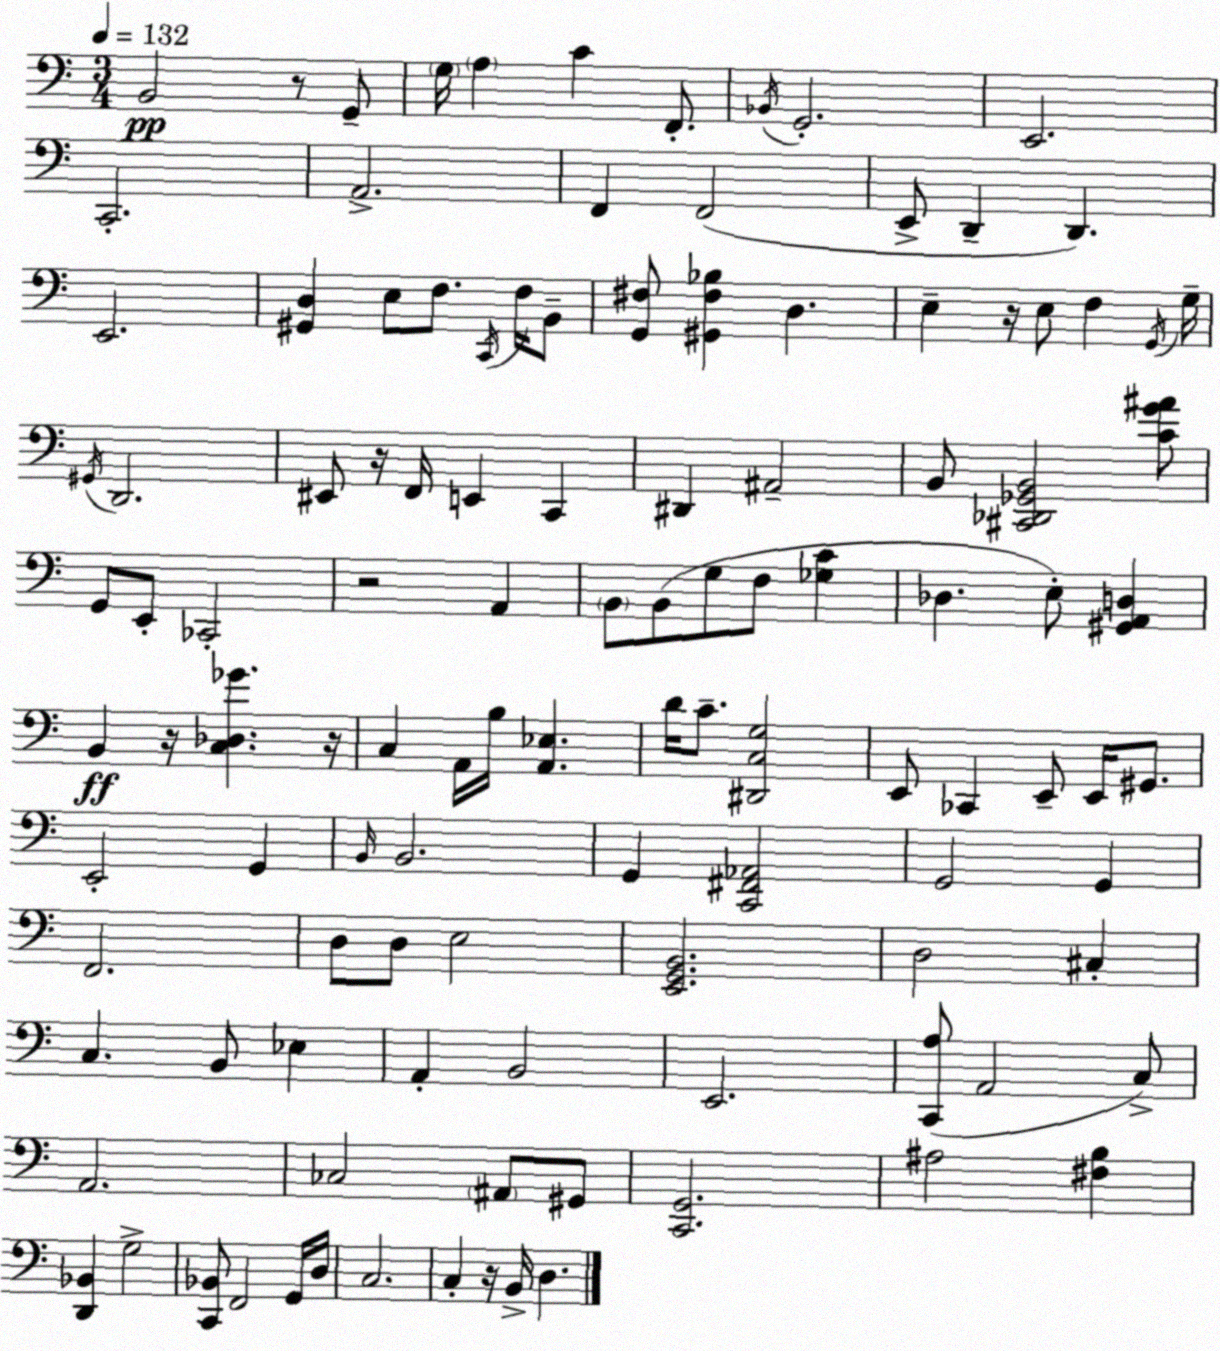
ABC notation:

X:1
T:
M:3/4
L:1/8
Q:1/4=132
K:C clef=bass
!pp!B,,4 z !tenuto!G,, | G,/2 A,2 C2 .F,,3/2 | {/_B,,/2} .G,,6 | E,,6 |
.C,,6 | !accent!A,,6 | F,,2 (F,,4 | !accent!E,, !tenuto!D,,2 D,,3) |
E,,6 | [^G,,D,]2 E, F,3/2 {/C,,/2} F,/2 !tenuto!B,, | [G,,^F,] [^G,,^F,_B,]2 D,3 | !tenuto!E,2 z/2 E, F,2 {/G,,/2} !tenuto!G,/2 |
{/^G,,/2} D,,6 | ^E,, z/2 F,,/2 =E,,2 C,,2 | ^D,,2 !tenuto!^A,,4 | B,, [^C,,_D,,_G,,B,,]4 [=C=G^A] |
G,, .E,, ._C,,4 | z4 A,,2 | B,, (B,, G, F, [_G,C]2 | _D,3 .E,) [^G,,A,,=D,]2 |
!ff!B,,2 z/2 [C,_D,_G]3 z/2 | C,2 A,,/2 B,/2 [A,,_E,]3 | D/2 !tenuto!C3/2 [^D,,C,G,]4 | E,, _C,,2 !tenuto!E,, E,,/2 ^G,,3/2 |
.E,,4 G,,2 | {B,,/2} B,,6 | G,,2 [C,,^F,,_A,,]4 | G,,4 G,,2 |
F,,6 | D, D, E,4 | [E,,G,,B,,]6 | D,4 .^C,2 |
C,3 B,, _E,2 | .A,,2 B,,4 | E,,6 | ([C,,A,] A,,4 !accent!C,) |
A,,6 | _C,4 ^A,, ^G,, | [C,,G,,]6 | ^A,4 [^F,B,]2 |
[D,,_B,,]2 !accent!G,4 | [C,,_B,,] F,,4 G,,/2 D,/2 | C,6 | .C,2 z/2 !accent!B,,/2 D,3 |]